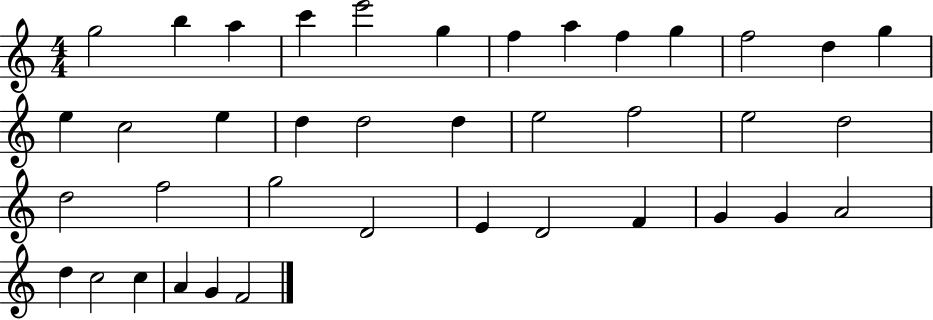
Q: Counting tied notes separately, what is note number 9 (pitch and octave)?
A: F5